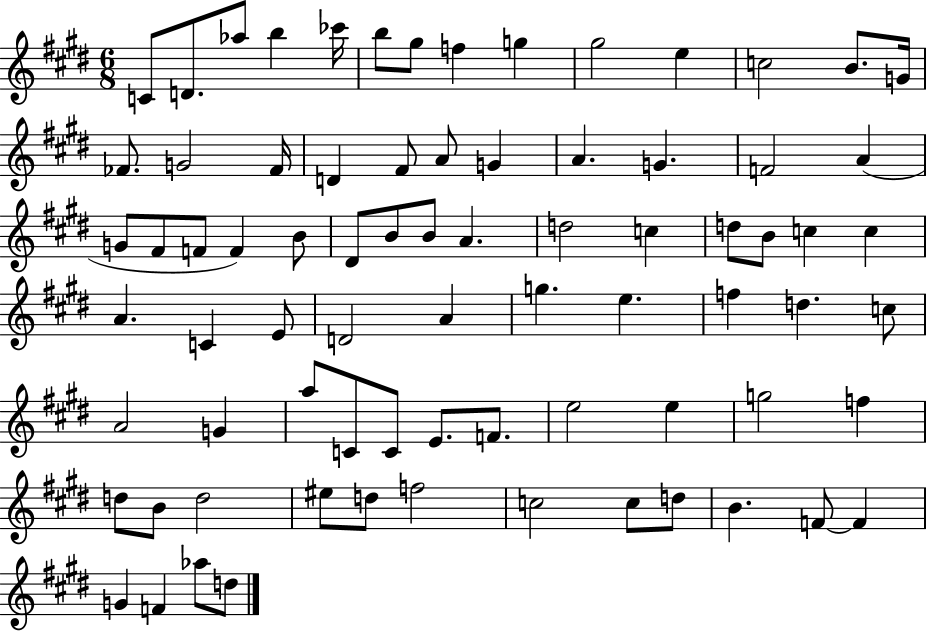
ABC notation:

X:1
T:
M:6/8
L:1/8
K:E
=C =D3/2 _a b2 _c'/2 | b g =f2 =g2 | g4 e2 | =c4 B3/2 =G/2 |
_F3/2 =G4 _F/2 | =D2 F A =G2 | A3 =G3 | =F4 (A2 |
=G F =F =F2) B | D B B A3 | =d4 =c2 | =d B =c2 =c2 |
A3 =C2 E | =D4 A2 | =g3 e3 | =f2 =d3 =c |
A4 =G2 | a =C =C E3/2 =F3/2 | e4 e2 | =g4 =f2 |
=d B =d4 | ^e =d =f4 | =c4 =c =d | B3 =F- =F2 |
=G2 =F2 _a =d |]